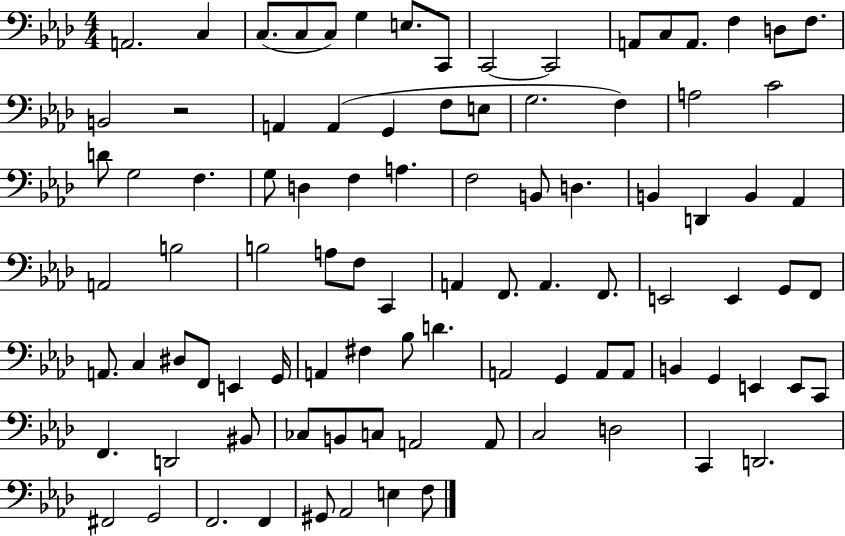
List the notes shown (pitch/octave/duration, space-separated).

A2/h. C3/q C3/e. C3/e C3/e G3/q E3/e. C2/e C2/h C2/h A2/e C3/e A2/e. F3/q D3/e F3/e. B2/h R/h A2/q A2/q G2/q F3/e E3/e G3/h. F3/q A3/h C4/h D4/e G3/h F3/q. G3/e D3/q F3/q A3/q. F3/h B2/e D3/q. B2/q D2/q B2/q Ab2/q A2/h B3/h B3/h A3/e F3/e C2/q A2/q F2/e. A2/q. F2/e. E2/h E2/q G2/e F2/e A2/e. C3/q D#3/e F2/e E2/q G2/s A2/q F#3/q Bb3/e D4/q. A2/h G2/q A2/e A2/e B2/q G2/q E2/q E2/e C2/e F2/q. D2/h B#2/e Cb3/e B2/e C3/e A2/h A2/e C3/h D3/h C2/q D2/h. F#2/h G2/h F2/h. F2/q G#2/e Ab2/h E3/q F3/e